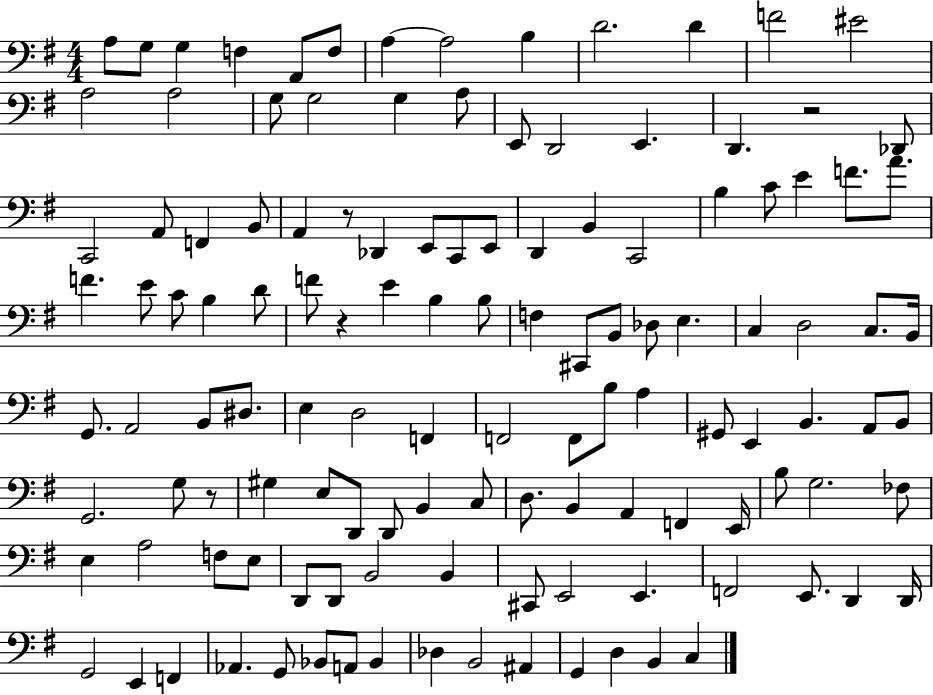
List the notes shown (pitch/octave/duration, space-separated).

A3/e G3/e G3/q F3/q A2/e F3/e A3/q A3/h B3/q D4/h. D4/q F4/h E#4/h A3/h A3/h G3/e G3/h G3/q A3/e E2/e D2/h E2/q. D2/q. R/h Db2/e C2/h A2/e F2/q B2/e A2/q R/e Db2/q E2/e C2/e E2/e D2/q B2/q C2/h B3/q C4/e E4/q F4/e. A4/e. F4/q. E4/e C4/e B3/q D4/e F4/e R/q E4/q B3/q B3/e F3/q C#2/e B2/e Db3/e E3/q. C3/q D3/h C3/e. B2/s G2/e. A2/h B2/e D#3/e. E3/q D3/h F2/q F2/h F2/e B3/e A3/q G#2/e E2/q B2/q. A2/e B2/e G2/h. G3/e R/e G#3/q E3/e D2/e D2/e B2/q C3/e D3/e. B2/q A2/q F2/q E2/s B3/e G3/h. Fb3/e E3/q A3/h F3/e E3/e D2/e D2/e B2/h B2/q C#2/e E2/h E2/q. F2/h E2/e. D2/q D2/s G2/h E2/q F2/q Ab2/q. G2/e Bb2/e A2/e Bb2/q Db3/q B2/h A#2/q G2/q D3/q B2/q C3/q